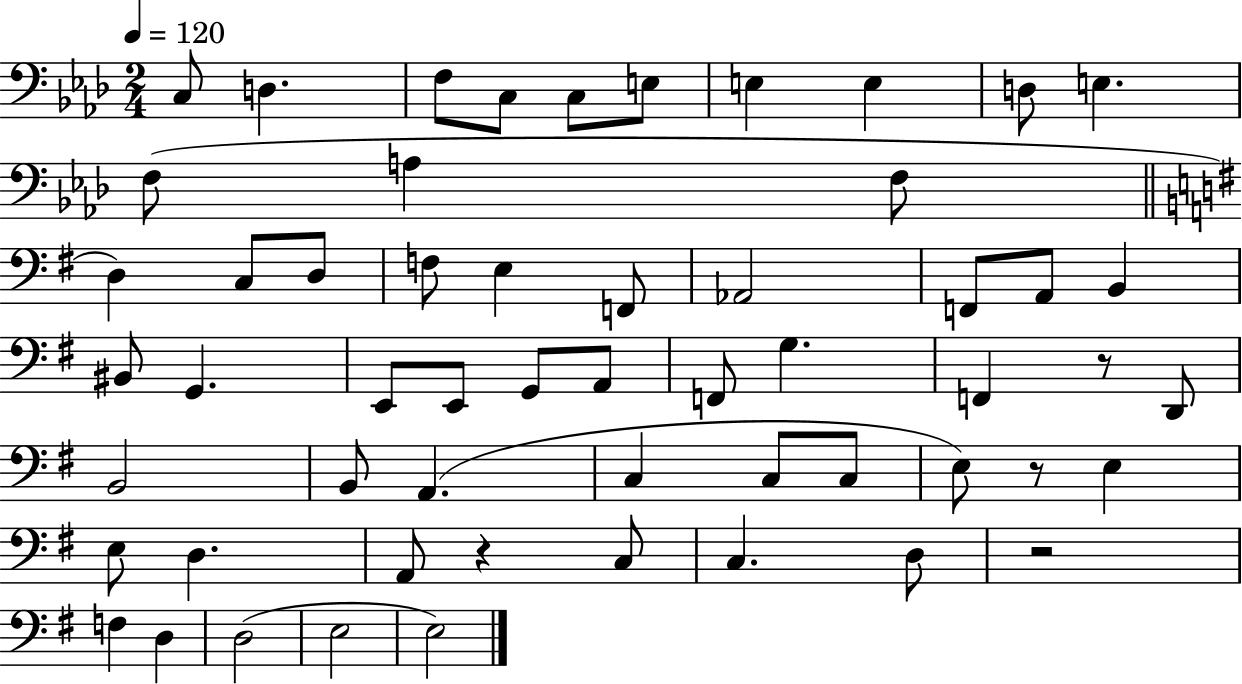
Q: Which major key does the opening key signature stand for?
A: Ab major